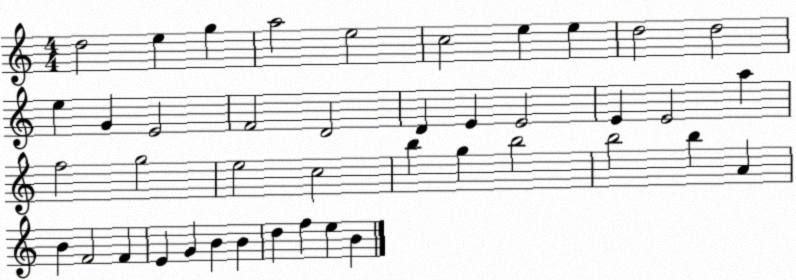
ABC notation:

X:1
T:
M:4/4
L:1/8
K:C
d4 e2 g2 | a4 e4 | c4 e2 e2 | d4 d4 |
e2 G2 E4 | F4 D4 | D2 E2 E4 | E2 E4 a2 |
f4 g4 | e4 c4 | b2 g2 b4 | b4 b2 A2 |
B2 F4 F2 | E2 G2 B2 B2 | d2 f2 e2 B2 |]